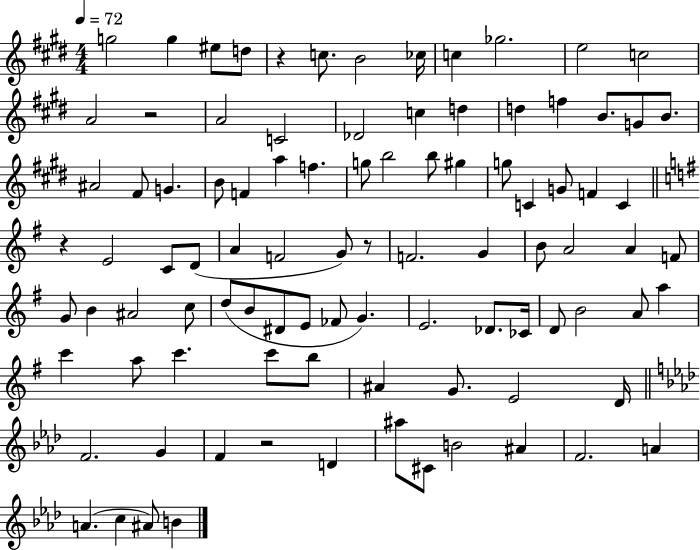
X:1
T:
M:4/4
L:1/8
Q:1/4=72
K:E
=g4 =g2 ^e =d | z2 =c3/2 B4 _c/2 | =c2 _g6 | e4 =c4 |
A4 z4 | A4 =C4 | _D4 =c2 =d2 | =d2 =f2 B3/2 =G B3/2 |
^A4 F =G3 | B =F2 a2 =f3 | =g b4 b ^g2 | =g =C2 =G =F2 =C2 ||
K:G
z2 E4 C (D | A2 =F4 G) z | =F6 G2 | B A4 A2 =F |
G B2 ^A4 c | (d B ^D E _F G3) | E6 _D3/2 _C/2 | D B4 A a2 |
c'2 a c'3 c' b | ^A2 G3/2 E4 D/2 ||
K:Ab
F6 G2 | F2 z4 =D2 | ^a ^C =B4 ^A2 | F6 =A2 |
(=A3 c2 ^A) =B2 |]